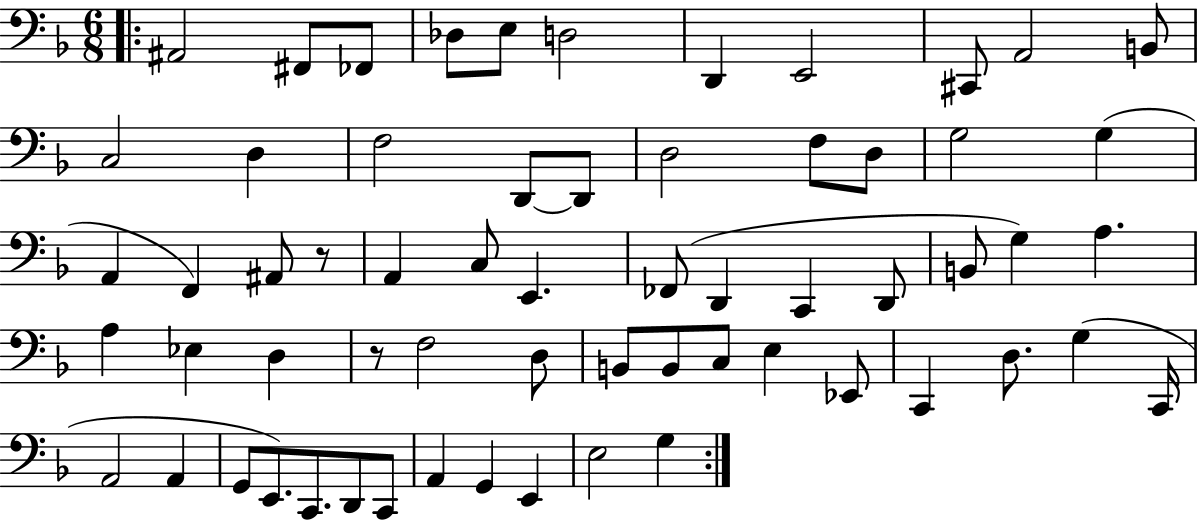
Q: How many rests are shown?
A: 2